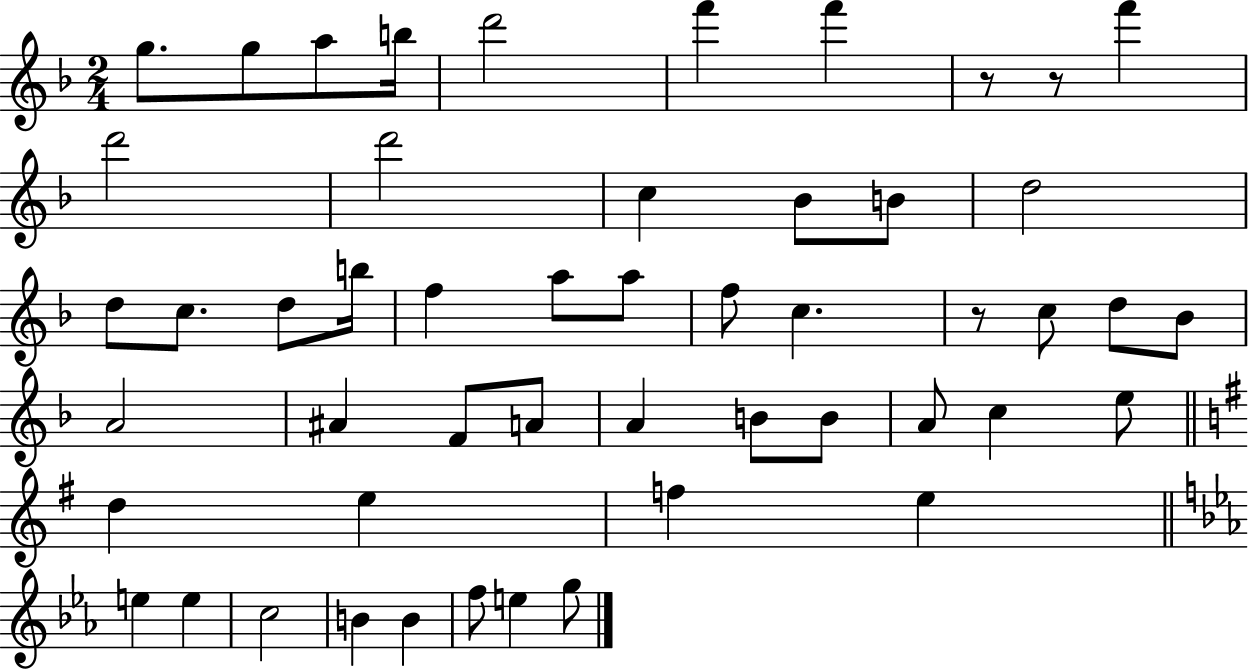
G5/e. G5/e A5/e B5/s D6/h F6/q F6/q R/e R/e F6/q D6/h D6/h C5/q Bb4/e B4/e D5/h D5/e C5/e. D5/e B5/s F5/q A5/e A5/e F5/e C5/q. R/e C5/e D5/e Bb4/e A4/h A#4/q F4/e A4/e A4/q B4/e B4/e A4/e C5/q E5/e D5/q E5/q F5/q E5/q E5/q E5/q C5/h B4/q B4/q F5/e E5/q G5/e